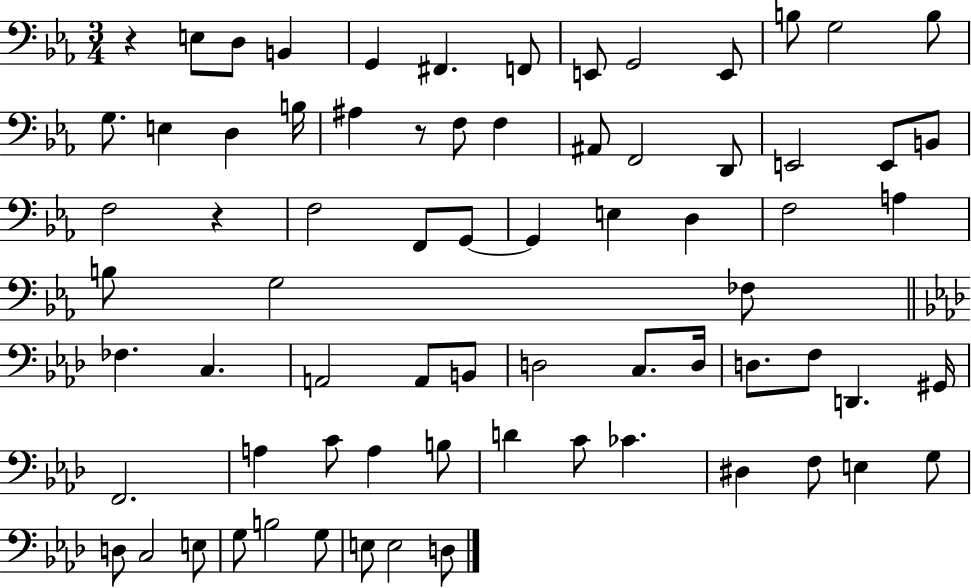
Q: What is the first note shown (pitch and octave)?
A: E3